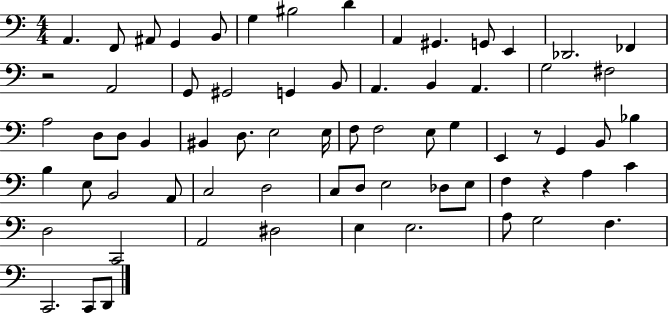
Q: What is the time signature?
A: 4/4